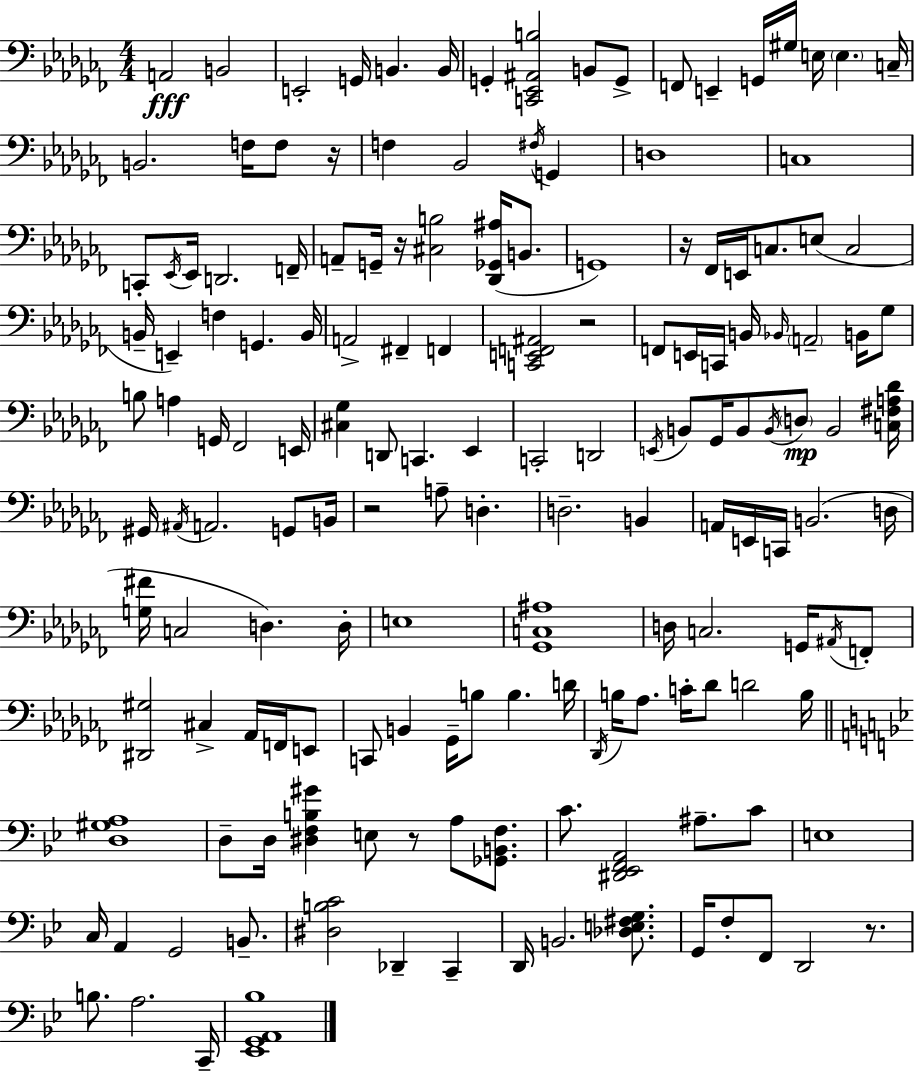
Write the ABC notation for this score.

X:1
T:
M:4/4
L:1/8
K:Abm clef=bass
!fff!=A,,4 =B,,4 | .=E,,4 =G,,/2 =B,,3 =B,,/2 | .=G,,2 [=C,,E,,^A,,=B,]4 =B,, !accent!=G,, | =F,, !tenuto!=E,,2 =G,,/2 ^G,/2 =E,/2 =E,3 !tenuto!=C,/2 |
=B,,6 =F,/2 =F, z/2 | =F,2 B,,4 {/^F,/2} =G,,2 | =D,8 | =C,8 |
.=C,, {/E,,/2} E,,/2 =D,,6 !tenuto!=F,,/2 | !tenuto!=A,, !tenuto!=G,,/2 z/2 [^C,=B,]4 ([D,,_G,,^A,]/2 =B,,3/2 | =G,,8) | z/2 F,,/2 =E,,/2 =C,3/2 (=E, =C,4 |
!tenuto!=B,,/2 !tenuto!=E,,2) =F,2 =G,,3 =B,,/2 | !accent!=A,,4 !tenuto!^F,,2 =F,,2 | [=C,,=E,,=F,,^A,,]4 z4 | =F,, =E,,/2 =C,,/2 =B,,/2 {_B,,/2} !tenuto!=A,,4 =B,,/2 G, |
=B, =A,2 =G,,/2 F,,4 =E,,/2 | [^C,G,]2 =D,, =C,,3 E,,2 | .=C,,4 =D,,4 | {/=E,,/2} =B,, G,,/2 =B,, {/=B,,/2} !mp!=D, =B,,4 [=C,^F,=A,_D]/2 |
^G,,/2 {/^A,,/2} =A,,6 =G,, =B,,/2 | z4 !tenuto!=A, .=D,3 | !tenuto!=D,6 =B,,2 | =A,,/2 =E,,/2 =C,,/2 (=B,,6 =D,/2 |
[=G,^F]/2 =C,4 =D,3) .=D,/2 | =E,8 | [G,,=C,^A,]8 | =D,/2 =C,6 =G,,/2 {/^A,,/2} .=F,, |
[^D,,^G,]4 !accent!^C,2 A,,/2 =F,,/2 =E,, | =C,, =B,,2 !tenuto!G,,/2 =B, =B,3 =D/2 | {/D,,/2} =B,/2 A,3/2 .=C/2 D =D4 =B,/2 ||
K:Bb clef=bass
[D,^G,A,]8 | !tenuto!D, D,/2 [^D,F,=B,^G]2 =E, z A, [_G,,=B,,F,]3/2 | C3/2 [^D,,E,,F,,A,,]4 !tenuto!^A,3/2 C | =E,8 |
C,/2 A,,2 G,,4 !tenuto!=B,,3/2 | [^D,=B,C]4 !tenuto!_D,,2 !tenuto!C,,2 | D,,/2 =B,,6 [_D,=E,^F,G,]3/2 | G,,/2 .F, F,, D,,4 z3/2 |
=B,3/2 A,6 !tenuto!C,,/2 | [E,,G,,A,,B,]8 |]